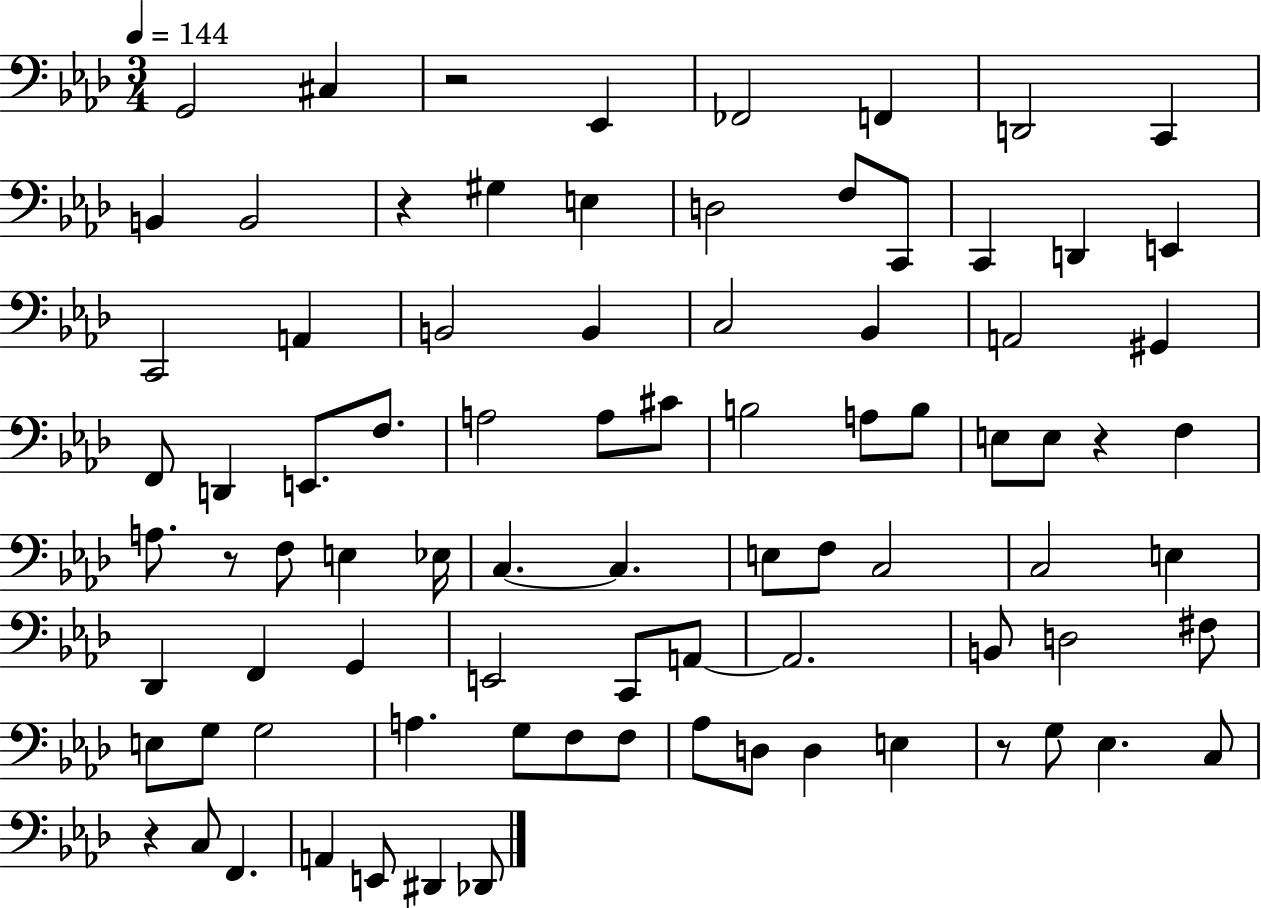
{
  \clef bass
  \numericTimeSignature
  \time 3/4
  \key aes \major
  \tempo 4 = 144
  g,2 cis4 | r2 ees,4 | fes,2 f,4 | d,2 c,4 | \break b,4 b,2 | r4 gis4 e4 | d2 f8 c,8 | c,4 d,4 e,4 | \break c,2 a,4 | b,2 b,4 | c2 bes,4 | a,2 gis,4 | \break f,8 d,4 e,8. f8. | a2 a8 cis'8 | b2 a8 b8 | e8 e8 r4 f4 | \break a8. r8 f8 e4 ees16 | c4.~ c4. | e8 f8 c2 | c2 e4 | \break des,4 f,4 g,4 | e,2 c,8 a,8~ | a,2. | b,8 d2 fis8 | \break e8 g8 g2 | a4. g8 f8 f8 | aes8 d8 d4 e4 | r8 g8 ees4. c8 | \break r4 c8 f,4. | a,4 e,8 dis,4 des,8 | \bar "|."
}